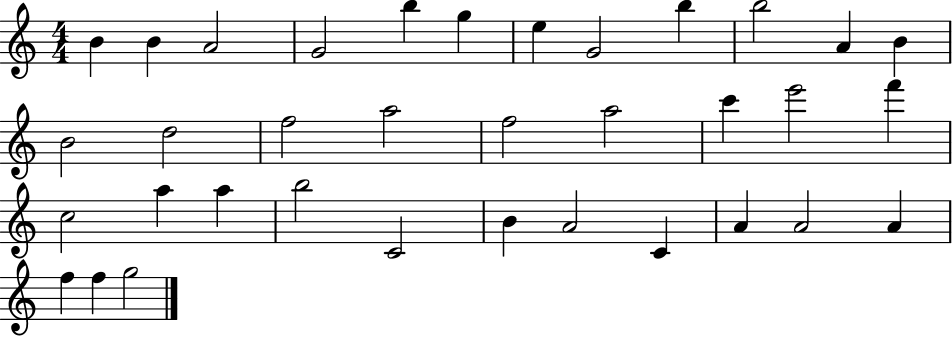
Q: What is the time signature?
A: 4/4